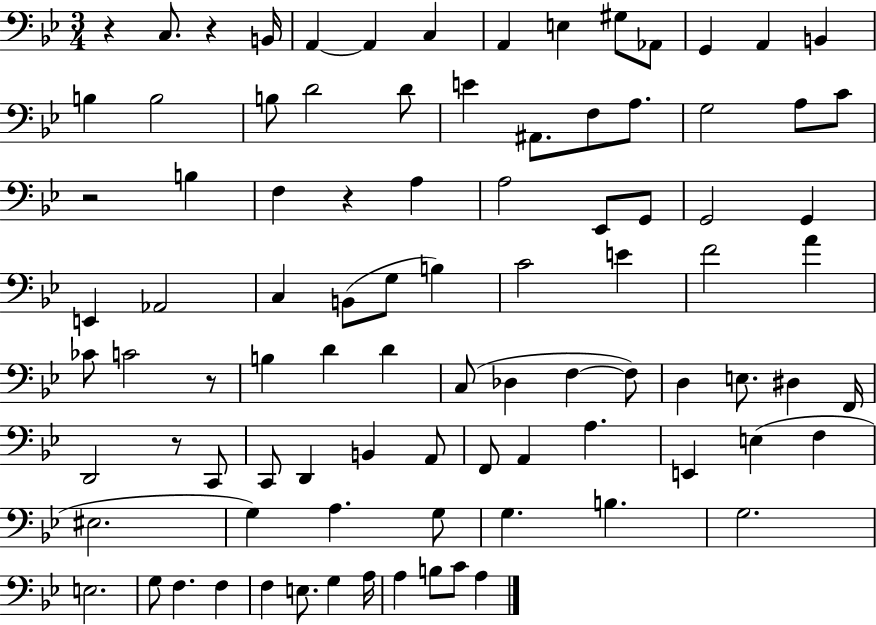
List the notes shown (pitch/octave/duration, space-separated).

R/q C3/e. R/q B2/s A2/q A2/q C3/q A2/q E3/q G#3/e Ab2/e G2/q A2/q B2/q B3/q B3/h B3/e D4/h D4/e E4/q A#2/e. F3/e A3/e. G3/h A3/e C4/e R/h B3/q F3/q R/q A3/q A3/h Eb2/e G2/e G2/h G2/q E2/q Ab2/h C3/q B2/e G3/e B3/q C4/h E4/q F4/h A4/q Cb4/e C4/h R/e B3/q D4/q D4/q C3/e Db3/q F3/q F3/e D3/q E3/e. D#3/q F2/s D2/h R/e C2/e C2/e D2/q B2/q A2/e F2/e A2/q A3/q. E2/q E3/q F3/q E#3/h. G3/q A3/q. G3/e G3/q. B3/q. G3/h. E3/h. G3/e F3/q. F3/q F3/q E3/e. G3/q A3/s A3/q B3/e C4/e A3/q